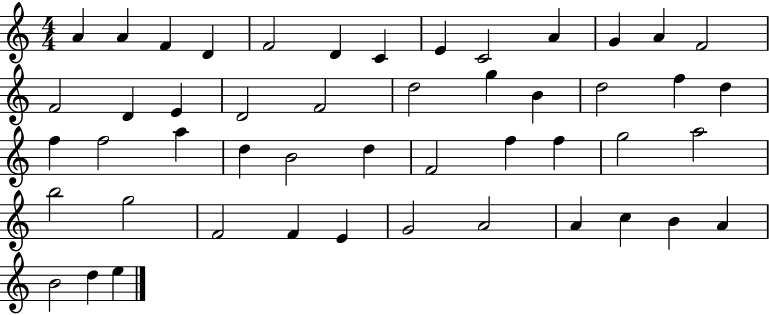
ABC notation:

X:1
T:
M:4/4
L:1/8
K:C
A2 A2 F2 D2 | F4 D2 C2 | E2 C4 A2 | G2 A2 F4 |
F4 D2 E2 | D4 F4 | d4 g2 B2 | d4 f2 d2 |
f2 f4 a2 | d2 B4 d2 | F4 f2 f2 | g4 a4 |
b4 g4 | F4 F2 E2 | G4 A4 | A2 c2 B2 A2 |
B4 d2 e2 |]